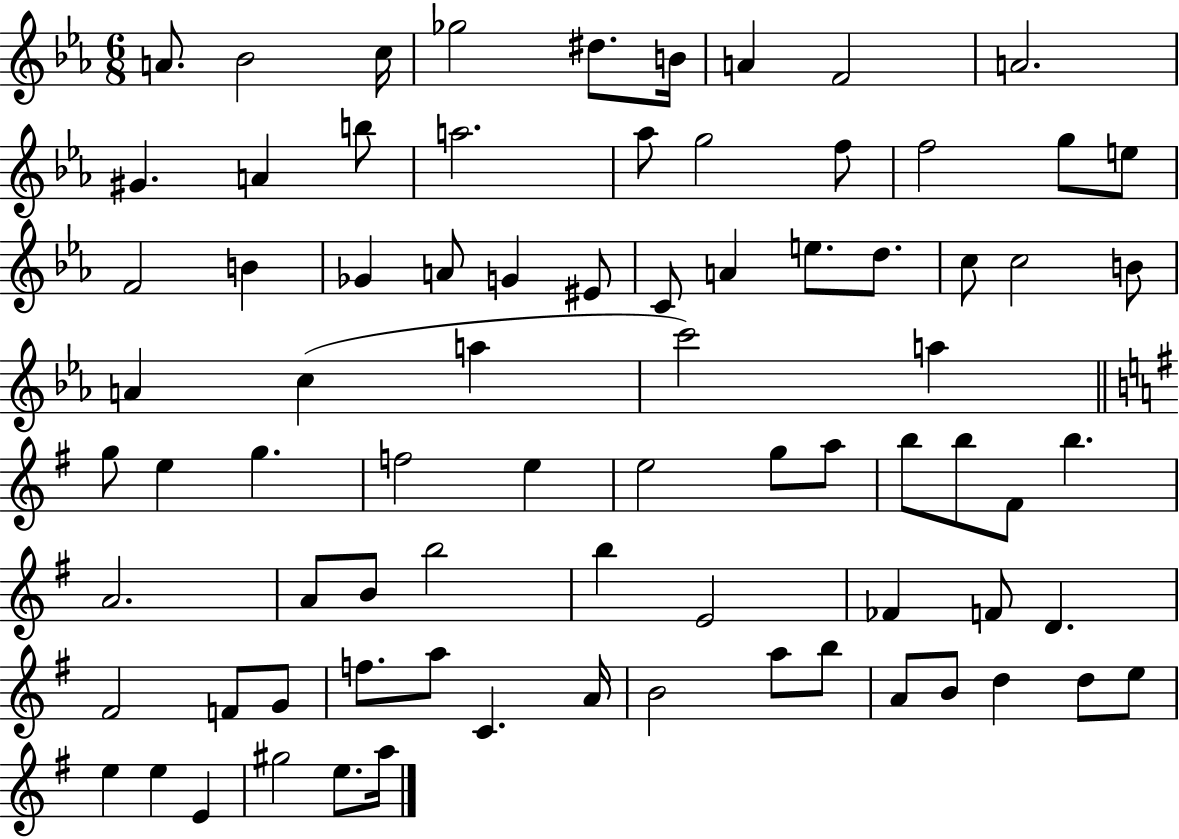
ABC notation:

X:1
T:
M:6/8
L:1/8
K:Eb
=A3/2 B4 c/2 | _g4 ^d3/2 =B/2 | =A2 F4 | =A6 |
^G3 =A2 =b | =a6 | a g4 f | f4 g =e |
F4 =B2 | _G2 =A =G2 ^E | C =A2 =e3/2 d3/2 | c c4 =B |
=A2 (c2 =a2 | c'4) =a2 ||
K:G
g e2 g3 | =f4 e2 | e4 g a | b b F b3 |
A6 | A B b4 | b2 E4 | _F2 =F D3 |
F4 =F G | =f3/2 a C3 A/2 | B4 a b | A B d2 d e |
e2 e2 E2 | ^g4 e3/2 a/2 |]